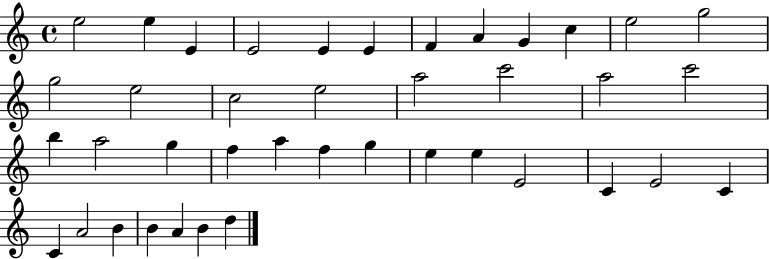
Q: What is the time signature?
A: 4/4